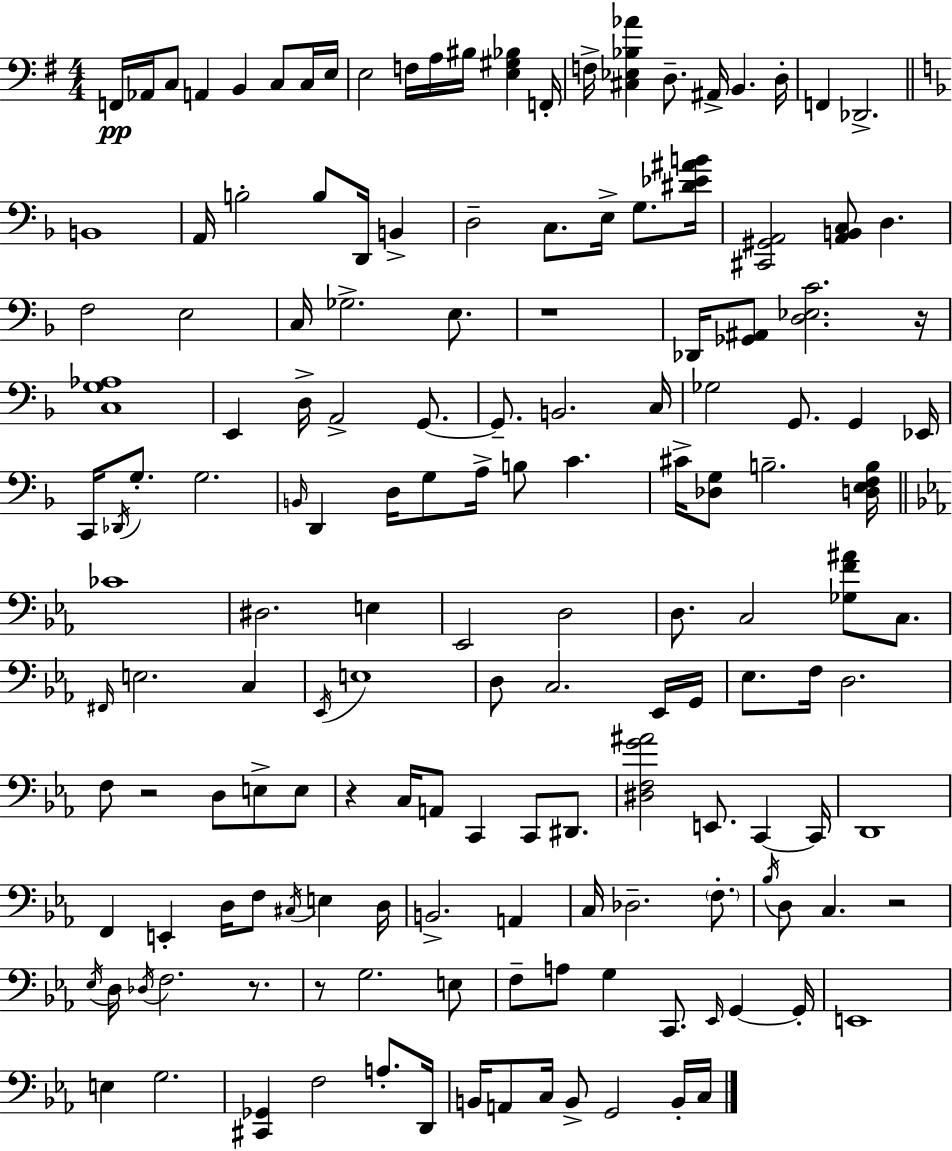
X:1
T:
M:4/4
L:1/8
K:G clef=bass
!pp!=F,,/2 _A,,/2 C, =A,,2 B,,2 C, C,/2 E,/2 | E,4 =F,/2 A,/2 ^B,/2 [E,^G,_B,]2 .=F,,/2 | !accent!=F,/2 [^C,_E,_B,_A]2 !tenuto!D,3/2 !accent!^A,,/2 =B,,3 .D,/2 | =F,,2 !accent!_D,,6 ||
K:Dm clef=bass
=B,,8 | A,,/2 .=B,4 =B, D,,/2 !accent!=B,,2 | !tenuto!D,4 C,3/2 !accent!E,/2 G,3/2 [^D_E^A=B]/2 | [^C,,^G,,A,,]4 [A,,=B,,=C,] D,3 |
F,4 E,4 | C,/2 !accent!_G,6 E,3/2 | z8 | _D,,/2 [_G,,^A,,] [=D,_E,C]6 z/2 |
[C,G,_A,]8 | E,,2 !accent!D,/2 !accent!A,,4 G,,3/2- | !tenuto!G,,3/2 =B,,6 C,/2 | _G,4 =G,,3/2 =G,,2 _E,,/2 |
C,,/2 {/_D,,/2} .G,3/2 G,6 | {=B,,/2} D,,2 D,/2 G, !accent!A,/2 =B, C3 | !accent!^C/2 [_D,G,] !tenuto!=B,6 [=D,E,F,=B,]/2 ||
K:Cm clef=bass
_C8 | ^D,6 =E,2 | E,,4 D,4 | D,3/2 C,4 [_G,F^A] C,3/2 |
{^F,,/2} =E,6 C,2 | {/E,,/2} =E,8 | D, C,6 E,,/2 G,,/2 | E,3/2 F,/2 D,6 |
F, z4 D, !accent!=E, =E, | z2 C,/2 =A,, C,,2 C,, ^D,,3/2 | [^D,F,G^A]4 =E,,3/2 C,,2- C,,/2 | D,,8 |
F,,2 .=E,,2 D,/2 F, {/^C,/2} =E,2 D,/2 | !accent!=B,,6 =A,,2 | C,/2 !tenuto!_D,6 .F,3/2 | {/B,/2} D, C,3 z4 |
{/E,/2} D,/2 {/_D,/2} F,6 z3/2 | z G,6 =E, | !tenuto!F, =A, G,2 C,,3/2 {E,,/2} G,,2- .G,,/2 | =E,,8 |
=E,2 G,6 | [^C,,_G,,]2 F,4 .=A,3/2 D,,/2 | =B,,/2 =A,, C,/2 !accent!=B,, G,,4 .=B,,/2 C,/2 |]